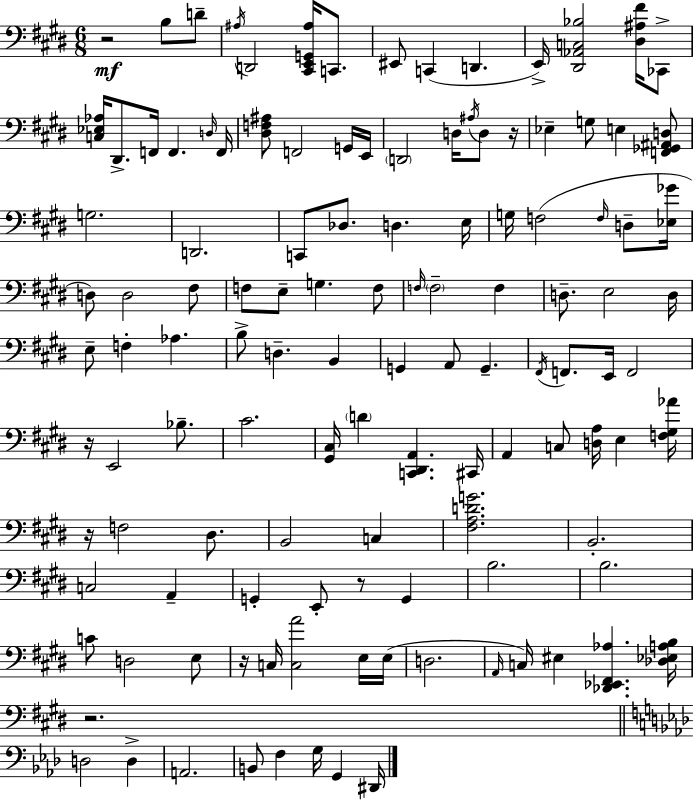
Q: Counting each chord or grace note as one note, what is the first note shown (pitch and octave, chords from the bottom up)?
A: B3